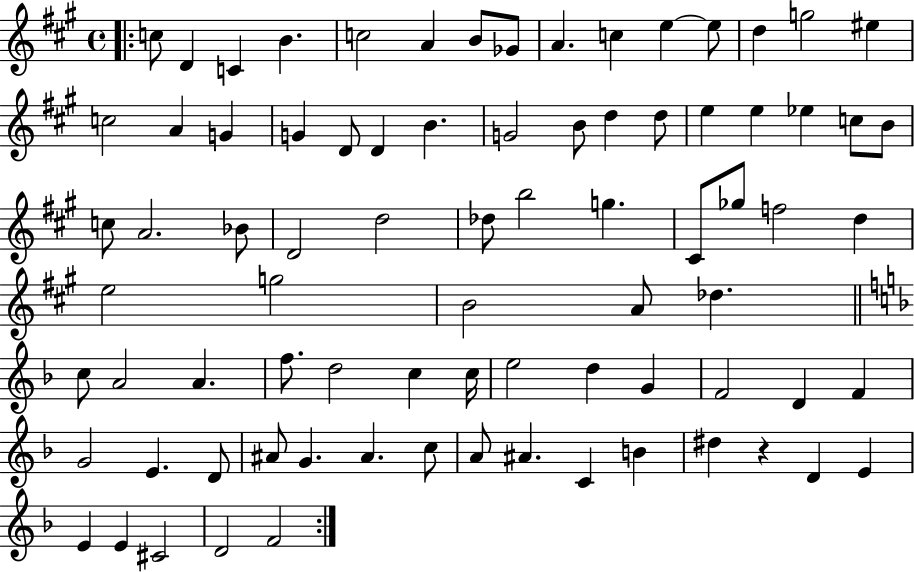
X:1
T:
M:C
L:1/8
K:A
|: =c D2 =C2 B3 | =c4 A2 B _G | A3 =c2 e2- e | d2 =g4 ^e2 |
=c4 A2 =G2 | =G2 D D2 B3 | =G4 B d2 d | e2 e2 _e2 =c B |
=c A6 _B | D4 d4 | _d b4 =g3 | C _g =f4 d2 |
e4 =g4 | B4 A _d3 ||
K:F
c A4 A3 | f3/2 d4 c2 c/2 | e4 d2 G2 | F4 D2 F2 |
G4 E3 D | ^A G3 ^A3 c | A ^A3 C2 =B2 | ^d2 z2 =D2 E2 |
E2 E2 ^C4 | D4 F4 :|